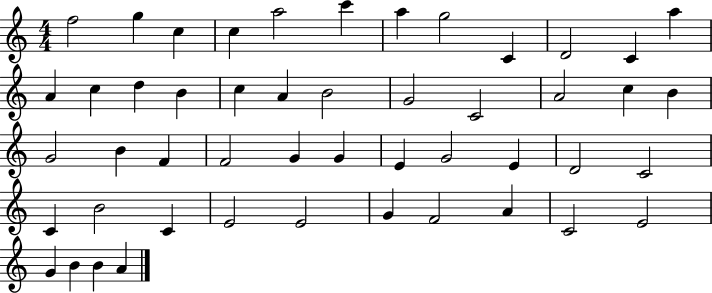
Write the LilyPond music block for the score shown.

{
  \clef treble
  \numericTimeSignature
  \time 4/4
  \key c \major
  f''2 g''4 c''4 | c''4 a''2 c'''4 | a''4 g''2 c'4 | d'2 c'4 a''4 | \break a'4 c''4 d''4 b'4 | c''4 a'4 b'2 | g'2 c'2 | a'2 c''4 b'4 | \break g'2 b'4 f'4 | f'2 g'4 g'4 | e'4 g'2 e'4 | d'2 c'2 | \break c'4 b'2 c'4 | e'2 e'2 | g'4 f'2 a'4 | c'2 e'2 | \break g'4 b'4 b'4 a'4 | \bar "|."
}